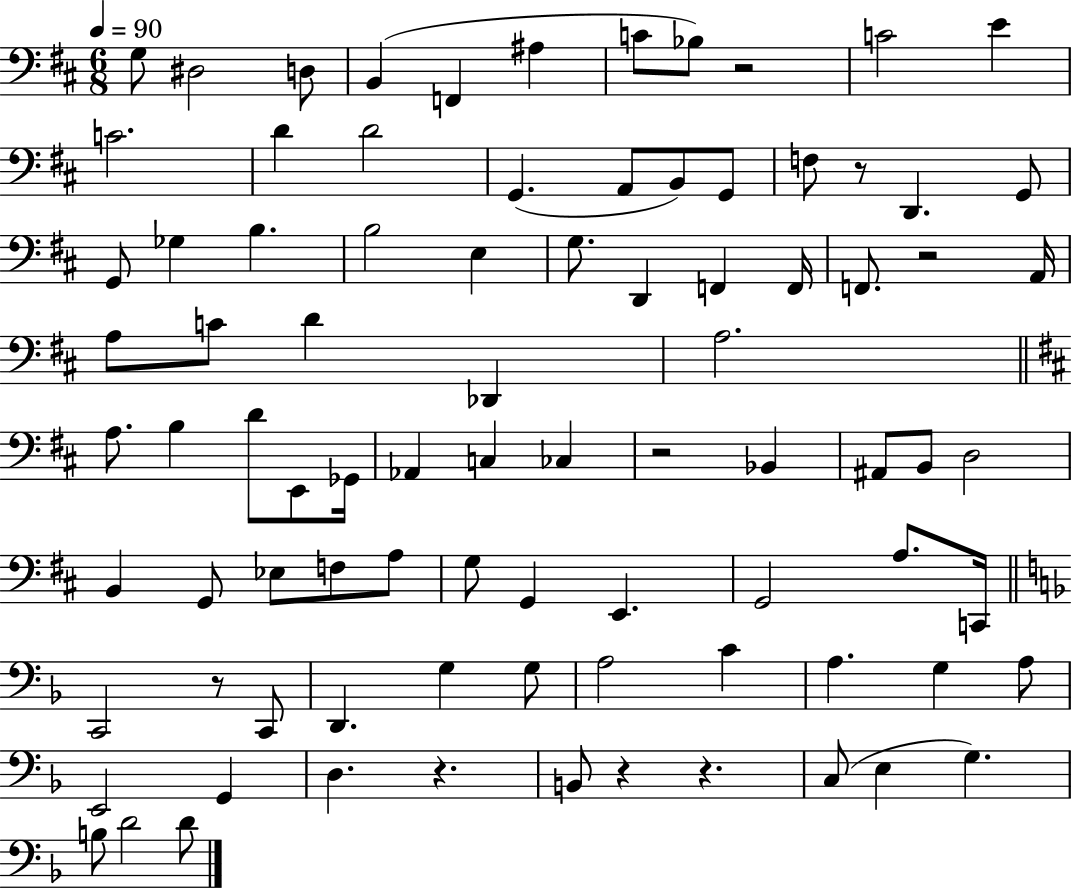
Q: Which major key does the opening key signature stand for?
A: D major